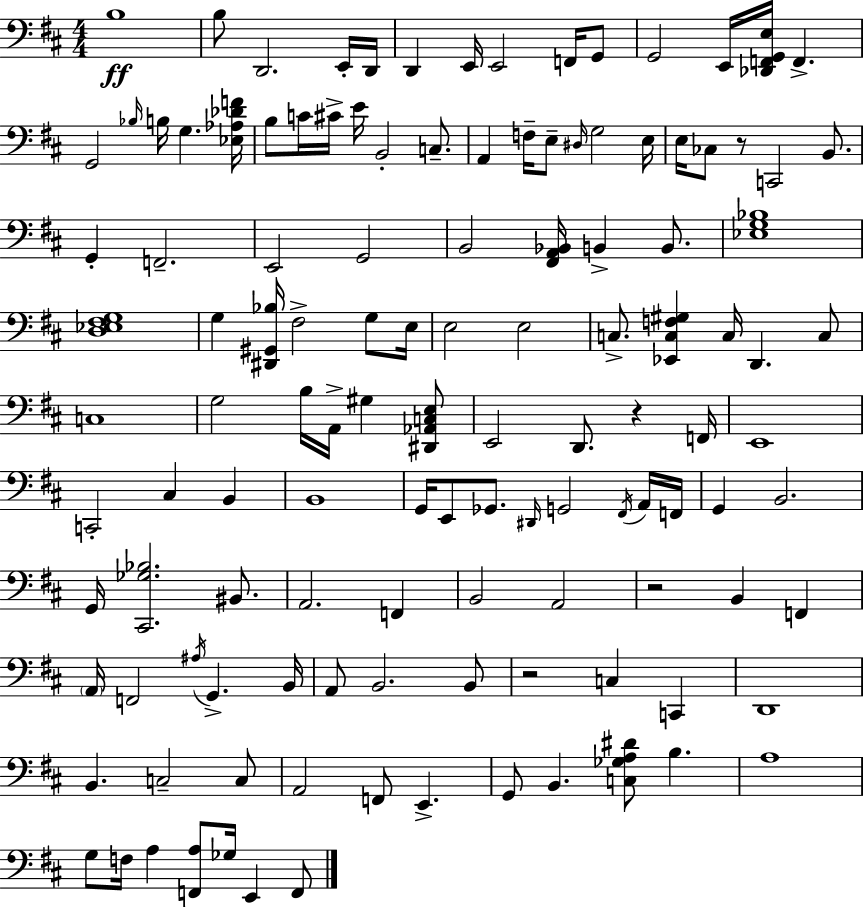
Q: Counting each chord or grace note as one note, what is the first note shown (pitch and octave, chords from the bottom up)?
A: B3